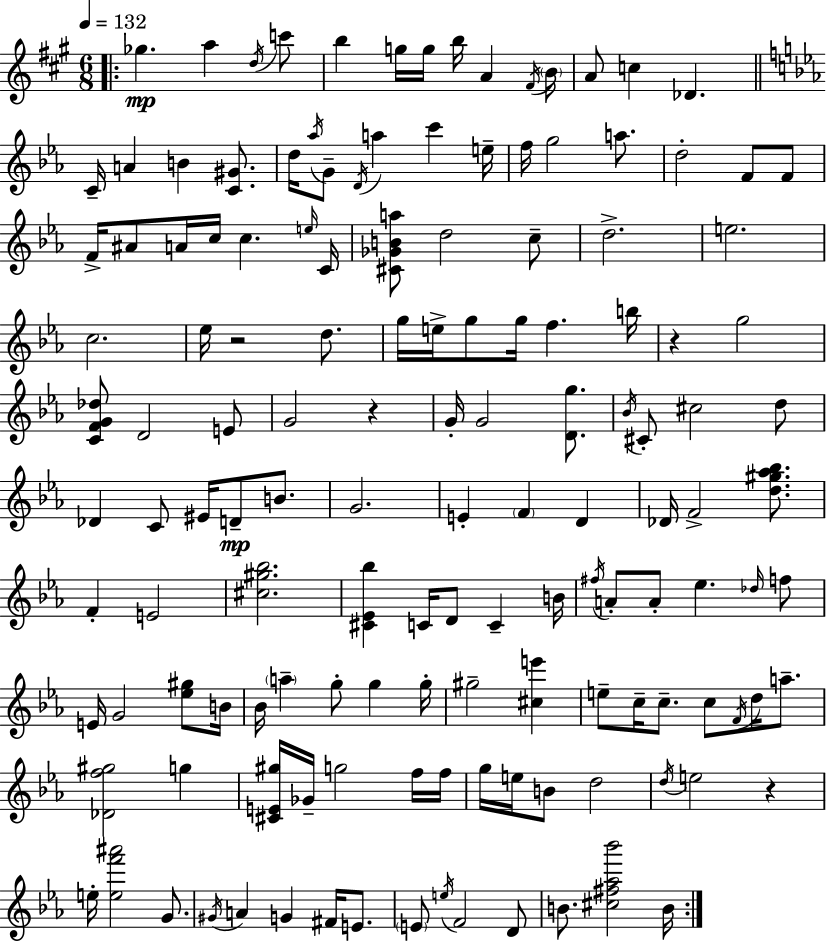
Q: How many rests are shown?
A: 4